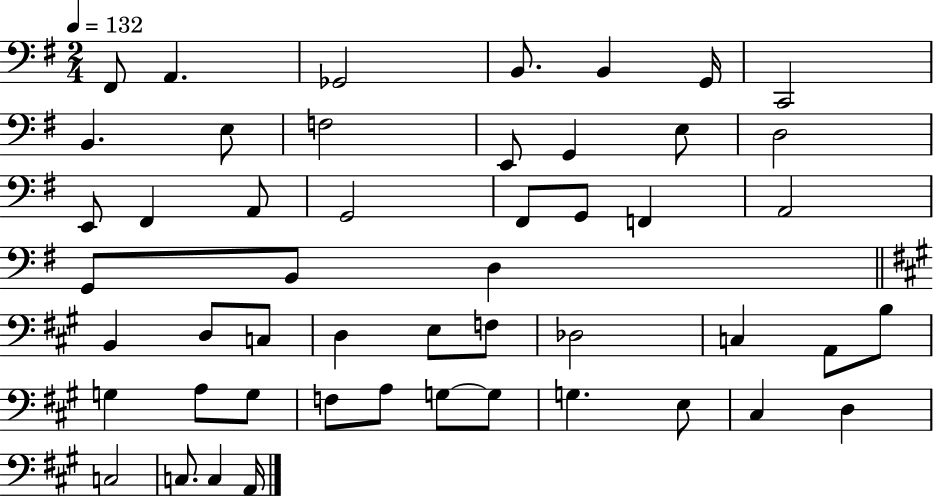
F#2/e A2/q. Gb2/h B2/e. B2/q G2/s C2/h B2/q. E3/e F3/h E2/e G2/q E3/e D3/h E2/e F#2/q A2/e G2/h F#2/e G2/e F2/q A2/h G2/e B2/e D3/q B2/q D3/e C3/e D3/q E3/e F3/e Db3/h C3/q A2/e B3/e G3/q A3/e G3/e F3/e A3/e G3/e G3/e G3/q. E3/e C#3/q D3/q C3/h C3/e. C3/q A2/s